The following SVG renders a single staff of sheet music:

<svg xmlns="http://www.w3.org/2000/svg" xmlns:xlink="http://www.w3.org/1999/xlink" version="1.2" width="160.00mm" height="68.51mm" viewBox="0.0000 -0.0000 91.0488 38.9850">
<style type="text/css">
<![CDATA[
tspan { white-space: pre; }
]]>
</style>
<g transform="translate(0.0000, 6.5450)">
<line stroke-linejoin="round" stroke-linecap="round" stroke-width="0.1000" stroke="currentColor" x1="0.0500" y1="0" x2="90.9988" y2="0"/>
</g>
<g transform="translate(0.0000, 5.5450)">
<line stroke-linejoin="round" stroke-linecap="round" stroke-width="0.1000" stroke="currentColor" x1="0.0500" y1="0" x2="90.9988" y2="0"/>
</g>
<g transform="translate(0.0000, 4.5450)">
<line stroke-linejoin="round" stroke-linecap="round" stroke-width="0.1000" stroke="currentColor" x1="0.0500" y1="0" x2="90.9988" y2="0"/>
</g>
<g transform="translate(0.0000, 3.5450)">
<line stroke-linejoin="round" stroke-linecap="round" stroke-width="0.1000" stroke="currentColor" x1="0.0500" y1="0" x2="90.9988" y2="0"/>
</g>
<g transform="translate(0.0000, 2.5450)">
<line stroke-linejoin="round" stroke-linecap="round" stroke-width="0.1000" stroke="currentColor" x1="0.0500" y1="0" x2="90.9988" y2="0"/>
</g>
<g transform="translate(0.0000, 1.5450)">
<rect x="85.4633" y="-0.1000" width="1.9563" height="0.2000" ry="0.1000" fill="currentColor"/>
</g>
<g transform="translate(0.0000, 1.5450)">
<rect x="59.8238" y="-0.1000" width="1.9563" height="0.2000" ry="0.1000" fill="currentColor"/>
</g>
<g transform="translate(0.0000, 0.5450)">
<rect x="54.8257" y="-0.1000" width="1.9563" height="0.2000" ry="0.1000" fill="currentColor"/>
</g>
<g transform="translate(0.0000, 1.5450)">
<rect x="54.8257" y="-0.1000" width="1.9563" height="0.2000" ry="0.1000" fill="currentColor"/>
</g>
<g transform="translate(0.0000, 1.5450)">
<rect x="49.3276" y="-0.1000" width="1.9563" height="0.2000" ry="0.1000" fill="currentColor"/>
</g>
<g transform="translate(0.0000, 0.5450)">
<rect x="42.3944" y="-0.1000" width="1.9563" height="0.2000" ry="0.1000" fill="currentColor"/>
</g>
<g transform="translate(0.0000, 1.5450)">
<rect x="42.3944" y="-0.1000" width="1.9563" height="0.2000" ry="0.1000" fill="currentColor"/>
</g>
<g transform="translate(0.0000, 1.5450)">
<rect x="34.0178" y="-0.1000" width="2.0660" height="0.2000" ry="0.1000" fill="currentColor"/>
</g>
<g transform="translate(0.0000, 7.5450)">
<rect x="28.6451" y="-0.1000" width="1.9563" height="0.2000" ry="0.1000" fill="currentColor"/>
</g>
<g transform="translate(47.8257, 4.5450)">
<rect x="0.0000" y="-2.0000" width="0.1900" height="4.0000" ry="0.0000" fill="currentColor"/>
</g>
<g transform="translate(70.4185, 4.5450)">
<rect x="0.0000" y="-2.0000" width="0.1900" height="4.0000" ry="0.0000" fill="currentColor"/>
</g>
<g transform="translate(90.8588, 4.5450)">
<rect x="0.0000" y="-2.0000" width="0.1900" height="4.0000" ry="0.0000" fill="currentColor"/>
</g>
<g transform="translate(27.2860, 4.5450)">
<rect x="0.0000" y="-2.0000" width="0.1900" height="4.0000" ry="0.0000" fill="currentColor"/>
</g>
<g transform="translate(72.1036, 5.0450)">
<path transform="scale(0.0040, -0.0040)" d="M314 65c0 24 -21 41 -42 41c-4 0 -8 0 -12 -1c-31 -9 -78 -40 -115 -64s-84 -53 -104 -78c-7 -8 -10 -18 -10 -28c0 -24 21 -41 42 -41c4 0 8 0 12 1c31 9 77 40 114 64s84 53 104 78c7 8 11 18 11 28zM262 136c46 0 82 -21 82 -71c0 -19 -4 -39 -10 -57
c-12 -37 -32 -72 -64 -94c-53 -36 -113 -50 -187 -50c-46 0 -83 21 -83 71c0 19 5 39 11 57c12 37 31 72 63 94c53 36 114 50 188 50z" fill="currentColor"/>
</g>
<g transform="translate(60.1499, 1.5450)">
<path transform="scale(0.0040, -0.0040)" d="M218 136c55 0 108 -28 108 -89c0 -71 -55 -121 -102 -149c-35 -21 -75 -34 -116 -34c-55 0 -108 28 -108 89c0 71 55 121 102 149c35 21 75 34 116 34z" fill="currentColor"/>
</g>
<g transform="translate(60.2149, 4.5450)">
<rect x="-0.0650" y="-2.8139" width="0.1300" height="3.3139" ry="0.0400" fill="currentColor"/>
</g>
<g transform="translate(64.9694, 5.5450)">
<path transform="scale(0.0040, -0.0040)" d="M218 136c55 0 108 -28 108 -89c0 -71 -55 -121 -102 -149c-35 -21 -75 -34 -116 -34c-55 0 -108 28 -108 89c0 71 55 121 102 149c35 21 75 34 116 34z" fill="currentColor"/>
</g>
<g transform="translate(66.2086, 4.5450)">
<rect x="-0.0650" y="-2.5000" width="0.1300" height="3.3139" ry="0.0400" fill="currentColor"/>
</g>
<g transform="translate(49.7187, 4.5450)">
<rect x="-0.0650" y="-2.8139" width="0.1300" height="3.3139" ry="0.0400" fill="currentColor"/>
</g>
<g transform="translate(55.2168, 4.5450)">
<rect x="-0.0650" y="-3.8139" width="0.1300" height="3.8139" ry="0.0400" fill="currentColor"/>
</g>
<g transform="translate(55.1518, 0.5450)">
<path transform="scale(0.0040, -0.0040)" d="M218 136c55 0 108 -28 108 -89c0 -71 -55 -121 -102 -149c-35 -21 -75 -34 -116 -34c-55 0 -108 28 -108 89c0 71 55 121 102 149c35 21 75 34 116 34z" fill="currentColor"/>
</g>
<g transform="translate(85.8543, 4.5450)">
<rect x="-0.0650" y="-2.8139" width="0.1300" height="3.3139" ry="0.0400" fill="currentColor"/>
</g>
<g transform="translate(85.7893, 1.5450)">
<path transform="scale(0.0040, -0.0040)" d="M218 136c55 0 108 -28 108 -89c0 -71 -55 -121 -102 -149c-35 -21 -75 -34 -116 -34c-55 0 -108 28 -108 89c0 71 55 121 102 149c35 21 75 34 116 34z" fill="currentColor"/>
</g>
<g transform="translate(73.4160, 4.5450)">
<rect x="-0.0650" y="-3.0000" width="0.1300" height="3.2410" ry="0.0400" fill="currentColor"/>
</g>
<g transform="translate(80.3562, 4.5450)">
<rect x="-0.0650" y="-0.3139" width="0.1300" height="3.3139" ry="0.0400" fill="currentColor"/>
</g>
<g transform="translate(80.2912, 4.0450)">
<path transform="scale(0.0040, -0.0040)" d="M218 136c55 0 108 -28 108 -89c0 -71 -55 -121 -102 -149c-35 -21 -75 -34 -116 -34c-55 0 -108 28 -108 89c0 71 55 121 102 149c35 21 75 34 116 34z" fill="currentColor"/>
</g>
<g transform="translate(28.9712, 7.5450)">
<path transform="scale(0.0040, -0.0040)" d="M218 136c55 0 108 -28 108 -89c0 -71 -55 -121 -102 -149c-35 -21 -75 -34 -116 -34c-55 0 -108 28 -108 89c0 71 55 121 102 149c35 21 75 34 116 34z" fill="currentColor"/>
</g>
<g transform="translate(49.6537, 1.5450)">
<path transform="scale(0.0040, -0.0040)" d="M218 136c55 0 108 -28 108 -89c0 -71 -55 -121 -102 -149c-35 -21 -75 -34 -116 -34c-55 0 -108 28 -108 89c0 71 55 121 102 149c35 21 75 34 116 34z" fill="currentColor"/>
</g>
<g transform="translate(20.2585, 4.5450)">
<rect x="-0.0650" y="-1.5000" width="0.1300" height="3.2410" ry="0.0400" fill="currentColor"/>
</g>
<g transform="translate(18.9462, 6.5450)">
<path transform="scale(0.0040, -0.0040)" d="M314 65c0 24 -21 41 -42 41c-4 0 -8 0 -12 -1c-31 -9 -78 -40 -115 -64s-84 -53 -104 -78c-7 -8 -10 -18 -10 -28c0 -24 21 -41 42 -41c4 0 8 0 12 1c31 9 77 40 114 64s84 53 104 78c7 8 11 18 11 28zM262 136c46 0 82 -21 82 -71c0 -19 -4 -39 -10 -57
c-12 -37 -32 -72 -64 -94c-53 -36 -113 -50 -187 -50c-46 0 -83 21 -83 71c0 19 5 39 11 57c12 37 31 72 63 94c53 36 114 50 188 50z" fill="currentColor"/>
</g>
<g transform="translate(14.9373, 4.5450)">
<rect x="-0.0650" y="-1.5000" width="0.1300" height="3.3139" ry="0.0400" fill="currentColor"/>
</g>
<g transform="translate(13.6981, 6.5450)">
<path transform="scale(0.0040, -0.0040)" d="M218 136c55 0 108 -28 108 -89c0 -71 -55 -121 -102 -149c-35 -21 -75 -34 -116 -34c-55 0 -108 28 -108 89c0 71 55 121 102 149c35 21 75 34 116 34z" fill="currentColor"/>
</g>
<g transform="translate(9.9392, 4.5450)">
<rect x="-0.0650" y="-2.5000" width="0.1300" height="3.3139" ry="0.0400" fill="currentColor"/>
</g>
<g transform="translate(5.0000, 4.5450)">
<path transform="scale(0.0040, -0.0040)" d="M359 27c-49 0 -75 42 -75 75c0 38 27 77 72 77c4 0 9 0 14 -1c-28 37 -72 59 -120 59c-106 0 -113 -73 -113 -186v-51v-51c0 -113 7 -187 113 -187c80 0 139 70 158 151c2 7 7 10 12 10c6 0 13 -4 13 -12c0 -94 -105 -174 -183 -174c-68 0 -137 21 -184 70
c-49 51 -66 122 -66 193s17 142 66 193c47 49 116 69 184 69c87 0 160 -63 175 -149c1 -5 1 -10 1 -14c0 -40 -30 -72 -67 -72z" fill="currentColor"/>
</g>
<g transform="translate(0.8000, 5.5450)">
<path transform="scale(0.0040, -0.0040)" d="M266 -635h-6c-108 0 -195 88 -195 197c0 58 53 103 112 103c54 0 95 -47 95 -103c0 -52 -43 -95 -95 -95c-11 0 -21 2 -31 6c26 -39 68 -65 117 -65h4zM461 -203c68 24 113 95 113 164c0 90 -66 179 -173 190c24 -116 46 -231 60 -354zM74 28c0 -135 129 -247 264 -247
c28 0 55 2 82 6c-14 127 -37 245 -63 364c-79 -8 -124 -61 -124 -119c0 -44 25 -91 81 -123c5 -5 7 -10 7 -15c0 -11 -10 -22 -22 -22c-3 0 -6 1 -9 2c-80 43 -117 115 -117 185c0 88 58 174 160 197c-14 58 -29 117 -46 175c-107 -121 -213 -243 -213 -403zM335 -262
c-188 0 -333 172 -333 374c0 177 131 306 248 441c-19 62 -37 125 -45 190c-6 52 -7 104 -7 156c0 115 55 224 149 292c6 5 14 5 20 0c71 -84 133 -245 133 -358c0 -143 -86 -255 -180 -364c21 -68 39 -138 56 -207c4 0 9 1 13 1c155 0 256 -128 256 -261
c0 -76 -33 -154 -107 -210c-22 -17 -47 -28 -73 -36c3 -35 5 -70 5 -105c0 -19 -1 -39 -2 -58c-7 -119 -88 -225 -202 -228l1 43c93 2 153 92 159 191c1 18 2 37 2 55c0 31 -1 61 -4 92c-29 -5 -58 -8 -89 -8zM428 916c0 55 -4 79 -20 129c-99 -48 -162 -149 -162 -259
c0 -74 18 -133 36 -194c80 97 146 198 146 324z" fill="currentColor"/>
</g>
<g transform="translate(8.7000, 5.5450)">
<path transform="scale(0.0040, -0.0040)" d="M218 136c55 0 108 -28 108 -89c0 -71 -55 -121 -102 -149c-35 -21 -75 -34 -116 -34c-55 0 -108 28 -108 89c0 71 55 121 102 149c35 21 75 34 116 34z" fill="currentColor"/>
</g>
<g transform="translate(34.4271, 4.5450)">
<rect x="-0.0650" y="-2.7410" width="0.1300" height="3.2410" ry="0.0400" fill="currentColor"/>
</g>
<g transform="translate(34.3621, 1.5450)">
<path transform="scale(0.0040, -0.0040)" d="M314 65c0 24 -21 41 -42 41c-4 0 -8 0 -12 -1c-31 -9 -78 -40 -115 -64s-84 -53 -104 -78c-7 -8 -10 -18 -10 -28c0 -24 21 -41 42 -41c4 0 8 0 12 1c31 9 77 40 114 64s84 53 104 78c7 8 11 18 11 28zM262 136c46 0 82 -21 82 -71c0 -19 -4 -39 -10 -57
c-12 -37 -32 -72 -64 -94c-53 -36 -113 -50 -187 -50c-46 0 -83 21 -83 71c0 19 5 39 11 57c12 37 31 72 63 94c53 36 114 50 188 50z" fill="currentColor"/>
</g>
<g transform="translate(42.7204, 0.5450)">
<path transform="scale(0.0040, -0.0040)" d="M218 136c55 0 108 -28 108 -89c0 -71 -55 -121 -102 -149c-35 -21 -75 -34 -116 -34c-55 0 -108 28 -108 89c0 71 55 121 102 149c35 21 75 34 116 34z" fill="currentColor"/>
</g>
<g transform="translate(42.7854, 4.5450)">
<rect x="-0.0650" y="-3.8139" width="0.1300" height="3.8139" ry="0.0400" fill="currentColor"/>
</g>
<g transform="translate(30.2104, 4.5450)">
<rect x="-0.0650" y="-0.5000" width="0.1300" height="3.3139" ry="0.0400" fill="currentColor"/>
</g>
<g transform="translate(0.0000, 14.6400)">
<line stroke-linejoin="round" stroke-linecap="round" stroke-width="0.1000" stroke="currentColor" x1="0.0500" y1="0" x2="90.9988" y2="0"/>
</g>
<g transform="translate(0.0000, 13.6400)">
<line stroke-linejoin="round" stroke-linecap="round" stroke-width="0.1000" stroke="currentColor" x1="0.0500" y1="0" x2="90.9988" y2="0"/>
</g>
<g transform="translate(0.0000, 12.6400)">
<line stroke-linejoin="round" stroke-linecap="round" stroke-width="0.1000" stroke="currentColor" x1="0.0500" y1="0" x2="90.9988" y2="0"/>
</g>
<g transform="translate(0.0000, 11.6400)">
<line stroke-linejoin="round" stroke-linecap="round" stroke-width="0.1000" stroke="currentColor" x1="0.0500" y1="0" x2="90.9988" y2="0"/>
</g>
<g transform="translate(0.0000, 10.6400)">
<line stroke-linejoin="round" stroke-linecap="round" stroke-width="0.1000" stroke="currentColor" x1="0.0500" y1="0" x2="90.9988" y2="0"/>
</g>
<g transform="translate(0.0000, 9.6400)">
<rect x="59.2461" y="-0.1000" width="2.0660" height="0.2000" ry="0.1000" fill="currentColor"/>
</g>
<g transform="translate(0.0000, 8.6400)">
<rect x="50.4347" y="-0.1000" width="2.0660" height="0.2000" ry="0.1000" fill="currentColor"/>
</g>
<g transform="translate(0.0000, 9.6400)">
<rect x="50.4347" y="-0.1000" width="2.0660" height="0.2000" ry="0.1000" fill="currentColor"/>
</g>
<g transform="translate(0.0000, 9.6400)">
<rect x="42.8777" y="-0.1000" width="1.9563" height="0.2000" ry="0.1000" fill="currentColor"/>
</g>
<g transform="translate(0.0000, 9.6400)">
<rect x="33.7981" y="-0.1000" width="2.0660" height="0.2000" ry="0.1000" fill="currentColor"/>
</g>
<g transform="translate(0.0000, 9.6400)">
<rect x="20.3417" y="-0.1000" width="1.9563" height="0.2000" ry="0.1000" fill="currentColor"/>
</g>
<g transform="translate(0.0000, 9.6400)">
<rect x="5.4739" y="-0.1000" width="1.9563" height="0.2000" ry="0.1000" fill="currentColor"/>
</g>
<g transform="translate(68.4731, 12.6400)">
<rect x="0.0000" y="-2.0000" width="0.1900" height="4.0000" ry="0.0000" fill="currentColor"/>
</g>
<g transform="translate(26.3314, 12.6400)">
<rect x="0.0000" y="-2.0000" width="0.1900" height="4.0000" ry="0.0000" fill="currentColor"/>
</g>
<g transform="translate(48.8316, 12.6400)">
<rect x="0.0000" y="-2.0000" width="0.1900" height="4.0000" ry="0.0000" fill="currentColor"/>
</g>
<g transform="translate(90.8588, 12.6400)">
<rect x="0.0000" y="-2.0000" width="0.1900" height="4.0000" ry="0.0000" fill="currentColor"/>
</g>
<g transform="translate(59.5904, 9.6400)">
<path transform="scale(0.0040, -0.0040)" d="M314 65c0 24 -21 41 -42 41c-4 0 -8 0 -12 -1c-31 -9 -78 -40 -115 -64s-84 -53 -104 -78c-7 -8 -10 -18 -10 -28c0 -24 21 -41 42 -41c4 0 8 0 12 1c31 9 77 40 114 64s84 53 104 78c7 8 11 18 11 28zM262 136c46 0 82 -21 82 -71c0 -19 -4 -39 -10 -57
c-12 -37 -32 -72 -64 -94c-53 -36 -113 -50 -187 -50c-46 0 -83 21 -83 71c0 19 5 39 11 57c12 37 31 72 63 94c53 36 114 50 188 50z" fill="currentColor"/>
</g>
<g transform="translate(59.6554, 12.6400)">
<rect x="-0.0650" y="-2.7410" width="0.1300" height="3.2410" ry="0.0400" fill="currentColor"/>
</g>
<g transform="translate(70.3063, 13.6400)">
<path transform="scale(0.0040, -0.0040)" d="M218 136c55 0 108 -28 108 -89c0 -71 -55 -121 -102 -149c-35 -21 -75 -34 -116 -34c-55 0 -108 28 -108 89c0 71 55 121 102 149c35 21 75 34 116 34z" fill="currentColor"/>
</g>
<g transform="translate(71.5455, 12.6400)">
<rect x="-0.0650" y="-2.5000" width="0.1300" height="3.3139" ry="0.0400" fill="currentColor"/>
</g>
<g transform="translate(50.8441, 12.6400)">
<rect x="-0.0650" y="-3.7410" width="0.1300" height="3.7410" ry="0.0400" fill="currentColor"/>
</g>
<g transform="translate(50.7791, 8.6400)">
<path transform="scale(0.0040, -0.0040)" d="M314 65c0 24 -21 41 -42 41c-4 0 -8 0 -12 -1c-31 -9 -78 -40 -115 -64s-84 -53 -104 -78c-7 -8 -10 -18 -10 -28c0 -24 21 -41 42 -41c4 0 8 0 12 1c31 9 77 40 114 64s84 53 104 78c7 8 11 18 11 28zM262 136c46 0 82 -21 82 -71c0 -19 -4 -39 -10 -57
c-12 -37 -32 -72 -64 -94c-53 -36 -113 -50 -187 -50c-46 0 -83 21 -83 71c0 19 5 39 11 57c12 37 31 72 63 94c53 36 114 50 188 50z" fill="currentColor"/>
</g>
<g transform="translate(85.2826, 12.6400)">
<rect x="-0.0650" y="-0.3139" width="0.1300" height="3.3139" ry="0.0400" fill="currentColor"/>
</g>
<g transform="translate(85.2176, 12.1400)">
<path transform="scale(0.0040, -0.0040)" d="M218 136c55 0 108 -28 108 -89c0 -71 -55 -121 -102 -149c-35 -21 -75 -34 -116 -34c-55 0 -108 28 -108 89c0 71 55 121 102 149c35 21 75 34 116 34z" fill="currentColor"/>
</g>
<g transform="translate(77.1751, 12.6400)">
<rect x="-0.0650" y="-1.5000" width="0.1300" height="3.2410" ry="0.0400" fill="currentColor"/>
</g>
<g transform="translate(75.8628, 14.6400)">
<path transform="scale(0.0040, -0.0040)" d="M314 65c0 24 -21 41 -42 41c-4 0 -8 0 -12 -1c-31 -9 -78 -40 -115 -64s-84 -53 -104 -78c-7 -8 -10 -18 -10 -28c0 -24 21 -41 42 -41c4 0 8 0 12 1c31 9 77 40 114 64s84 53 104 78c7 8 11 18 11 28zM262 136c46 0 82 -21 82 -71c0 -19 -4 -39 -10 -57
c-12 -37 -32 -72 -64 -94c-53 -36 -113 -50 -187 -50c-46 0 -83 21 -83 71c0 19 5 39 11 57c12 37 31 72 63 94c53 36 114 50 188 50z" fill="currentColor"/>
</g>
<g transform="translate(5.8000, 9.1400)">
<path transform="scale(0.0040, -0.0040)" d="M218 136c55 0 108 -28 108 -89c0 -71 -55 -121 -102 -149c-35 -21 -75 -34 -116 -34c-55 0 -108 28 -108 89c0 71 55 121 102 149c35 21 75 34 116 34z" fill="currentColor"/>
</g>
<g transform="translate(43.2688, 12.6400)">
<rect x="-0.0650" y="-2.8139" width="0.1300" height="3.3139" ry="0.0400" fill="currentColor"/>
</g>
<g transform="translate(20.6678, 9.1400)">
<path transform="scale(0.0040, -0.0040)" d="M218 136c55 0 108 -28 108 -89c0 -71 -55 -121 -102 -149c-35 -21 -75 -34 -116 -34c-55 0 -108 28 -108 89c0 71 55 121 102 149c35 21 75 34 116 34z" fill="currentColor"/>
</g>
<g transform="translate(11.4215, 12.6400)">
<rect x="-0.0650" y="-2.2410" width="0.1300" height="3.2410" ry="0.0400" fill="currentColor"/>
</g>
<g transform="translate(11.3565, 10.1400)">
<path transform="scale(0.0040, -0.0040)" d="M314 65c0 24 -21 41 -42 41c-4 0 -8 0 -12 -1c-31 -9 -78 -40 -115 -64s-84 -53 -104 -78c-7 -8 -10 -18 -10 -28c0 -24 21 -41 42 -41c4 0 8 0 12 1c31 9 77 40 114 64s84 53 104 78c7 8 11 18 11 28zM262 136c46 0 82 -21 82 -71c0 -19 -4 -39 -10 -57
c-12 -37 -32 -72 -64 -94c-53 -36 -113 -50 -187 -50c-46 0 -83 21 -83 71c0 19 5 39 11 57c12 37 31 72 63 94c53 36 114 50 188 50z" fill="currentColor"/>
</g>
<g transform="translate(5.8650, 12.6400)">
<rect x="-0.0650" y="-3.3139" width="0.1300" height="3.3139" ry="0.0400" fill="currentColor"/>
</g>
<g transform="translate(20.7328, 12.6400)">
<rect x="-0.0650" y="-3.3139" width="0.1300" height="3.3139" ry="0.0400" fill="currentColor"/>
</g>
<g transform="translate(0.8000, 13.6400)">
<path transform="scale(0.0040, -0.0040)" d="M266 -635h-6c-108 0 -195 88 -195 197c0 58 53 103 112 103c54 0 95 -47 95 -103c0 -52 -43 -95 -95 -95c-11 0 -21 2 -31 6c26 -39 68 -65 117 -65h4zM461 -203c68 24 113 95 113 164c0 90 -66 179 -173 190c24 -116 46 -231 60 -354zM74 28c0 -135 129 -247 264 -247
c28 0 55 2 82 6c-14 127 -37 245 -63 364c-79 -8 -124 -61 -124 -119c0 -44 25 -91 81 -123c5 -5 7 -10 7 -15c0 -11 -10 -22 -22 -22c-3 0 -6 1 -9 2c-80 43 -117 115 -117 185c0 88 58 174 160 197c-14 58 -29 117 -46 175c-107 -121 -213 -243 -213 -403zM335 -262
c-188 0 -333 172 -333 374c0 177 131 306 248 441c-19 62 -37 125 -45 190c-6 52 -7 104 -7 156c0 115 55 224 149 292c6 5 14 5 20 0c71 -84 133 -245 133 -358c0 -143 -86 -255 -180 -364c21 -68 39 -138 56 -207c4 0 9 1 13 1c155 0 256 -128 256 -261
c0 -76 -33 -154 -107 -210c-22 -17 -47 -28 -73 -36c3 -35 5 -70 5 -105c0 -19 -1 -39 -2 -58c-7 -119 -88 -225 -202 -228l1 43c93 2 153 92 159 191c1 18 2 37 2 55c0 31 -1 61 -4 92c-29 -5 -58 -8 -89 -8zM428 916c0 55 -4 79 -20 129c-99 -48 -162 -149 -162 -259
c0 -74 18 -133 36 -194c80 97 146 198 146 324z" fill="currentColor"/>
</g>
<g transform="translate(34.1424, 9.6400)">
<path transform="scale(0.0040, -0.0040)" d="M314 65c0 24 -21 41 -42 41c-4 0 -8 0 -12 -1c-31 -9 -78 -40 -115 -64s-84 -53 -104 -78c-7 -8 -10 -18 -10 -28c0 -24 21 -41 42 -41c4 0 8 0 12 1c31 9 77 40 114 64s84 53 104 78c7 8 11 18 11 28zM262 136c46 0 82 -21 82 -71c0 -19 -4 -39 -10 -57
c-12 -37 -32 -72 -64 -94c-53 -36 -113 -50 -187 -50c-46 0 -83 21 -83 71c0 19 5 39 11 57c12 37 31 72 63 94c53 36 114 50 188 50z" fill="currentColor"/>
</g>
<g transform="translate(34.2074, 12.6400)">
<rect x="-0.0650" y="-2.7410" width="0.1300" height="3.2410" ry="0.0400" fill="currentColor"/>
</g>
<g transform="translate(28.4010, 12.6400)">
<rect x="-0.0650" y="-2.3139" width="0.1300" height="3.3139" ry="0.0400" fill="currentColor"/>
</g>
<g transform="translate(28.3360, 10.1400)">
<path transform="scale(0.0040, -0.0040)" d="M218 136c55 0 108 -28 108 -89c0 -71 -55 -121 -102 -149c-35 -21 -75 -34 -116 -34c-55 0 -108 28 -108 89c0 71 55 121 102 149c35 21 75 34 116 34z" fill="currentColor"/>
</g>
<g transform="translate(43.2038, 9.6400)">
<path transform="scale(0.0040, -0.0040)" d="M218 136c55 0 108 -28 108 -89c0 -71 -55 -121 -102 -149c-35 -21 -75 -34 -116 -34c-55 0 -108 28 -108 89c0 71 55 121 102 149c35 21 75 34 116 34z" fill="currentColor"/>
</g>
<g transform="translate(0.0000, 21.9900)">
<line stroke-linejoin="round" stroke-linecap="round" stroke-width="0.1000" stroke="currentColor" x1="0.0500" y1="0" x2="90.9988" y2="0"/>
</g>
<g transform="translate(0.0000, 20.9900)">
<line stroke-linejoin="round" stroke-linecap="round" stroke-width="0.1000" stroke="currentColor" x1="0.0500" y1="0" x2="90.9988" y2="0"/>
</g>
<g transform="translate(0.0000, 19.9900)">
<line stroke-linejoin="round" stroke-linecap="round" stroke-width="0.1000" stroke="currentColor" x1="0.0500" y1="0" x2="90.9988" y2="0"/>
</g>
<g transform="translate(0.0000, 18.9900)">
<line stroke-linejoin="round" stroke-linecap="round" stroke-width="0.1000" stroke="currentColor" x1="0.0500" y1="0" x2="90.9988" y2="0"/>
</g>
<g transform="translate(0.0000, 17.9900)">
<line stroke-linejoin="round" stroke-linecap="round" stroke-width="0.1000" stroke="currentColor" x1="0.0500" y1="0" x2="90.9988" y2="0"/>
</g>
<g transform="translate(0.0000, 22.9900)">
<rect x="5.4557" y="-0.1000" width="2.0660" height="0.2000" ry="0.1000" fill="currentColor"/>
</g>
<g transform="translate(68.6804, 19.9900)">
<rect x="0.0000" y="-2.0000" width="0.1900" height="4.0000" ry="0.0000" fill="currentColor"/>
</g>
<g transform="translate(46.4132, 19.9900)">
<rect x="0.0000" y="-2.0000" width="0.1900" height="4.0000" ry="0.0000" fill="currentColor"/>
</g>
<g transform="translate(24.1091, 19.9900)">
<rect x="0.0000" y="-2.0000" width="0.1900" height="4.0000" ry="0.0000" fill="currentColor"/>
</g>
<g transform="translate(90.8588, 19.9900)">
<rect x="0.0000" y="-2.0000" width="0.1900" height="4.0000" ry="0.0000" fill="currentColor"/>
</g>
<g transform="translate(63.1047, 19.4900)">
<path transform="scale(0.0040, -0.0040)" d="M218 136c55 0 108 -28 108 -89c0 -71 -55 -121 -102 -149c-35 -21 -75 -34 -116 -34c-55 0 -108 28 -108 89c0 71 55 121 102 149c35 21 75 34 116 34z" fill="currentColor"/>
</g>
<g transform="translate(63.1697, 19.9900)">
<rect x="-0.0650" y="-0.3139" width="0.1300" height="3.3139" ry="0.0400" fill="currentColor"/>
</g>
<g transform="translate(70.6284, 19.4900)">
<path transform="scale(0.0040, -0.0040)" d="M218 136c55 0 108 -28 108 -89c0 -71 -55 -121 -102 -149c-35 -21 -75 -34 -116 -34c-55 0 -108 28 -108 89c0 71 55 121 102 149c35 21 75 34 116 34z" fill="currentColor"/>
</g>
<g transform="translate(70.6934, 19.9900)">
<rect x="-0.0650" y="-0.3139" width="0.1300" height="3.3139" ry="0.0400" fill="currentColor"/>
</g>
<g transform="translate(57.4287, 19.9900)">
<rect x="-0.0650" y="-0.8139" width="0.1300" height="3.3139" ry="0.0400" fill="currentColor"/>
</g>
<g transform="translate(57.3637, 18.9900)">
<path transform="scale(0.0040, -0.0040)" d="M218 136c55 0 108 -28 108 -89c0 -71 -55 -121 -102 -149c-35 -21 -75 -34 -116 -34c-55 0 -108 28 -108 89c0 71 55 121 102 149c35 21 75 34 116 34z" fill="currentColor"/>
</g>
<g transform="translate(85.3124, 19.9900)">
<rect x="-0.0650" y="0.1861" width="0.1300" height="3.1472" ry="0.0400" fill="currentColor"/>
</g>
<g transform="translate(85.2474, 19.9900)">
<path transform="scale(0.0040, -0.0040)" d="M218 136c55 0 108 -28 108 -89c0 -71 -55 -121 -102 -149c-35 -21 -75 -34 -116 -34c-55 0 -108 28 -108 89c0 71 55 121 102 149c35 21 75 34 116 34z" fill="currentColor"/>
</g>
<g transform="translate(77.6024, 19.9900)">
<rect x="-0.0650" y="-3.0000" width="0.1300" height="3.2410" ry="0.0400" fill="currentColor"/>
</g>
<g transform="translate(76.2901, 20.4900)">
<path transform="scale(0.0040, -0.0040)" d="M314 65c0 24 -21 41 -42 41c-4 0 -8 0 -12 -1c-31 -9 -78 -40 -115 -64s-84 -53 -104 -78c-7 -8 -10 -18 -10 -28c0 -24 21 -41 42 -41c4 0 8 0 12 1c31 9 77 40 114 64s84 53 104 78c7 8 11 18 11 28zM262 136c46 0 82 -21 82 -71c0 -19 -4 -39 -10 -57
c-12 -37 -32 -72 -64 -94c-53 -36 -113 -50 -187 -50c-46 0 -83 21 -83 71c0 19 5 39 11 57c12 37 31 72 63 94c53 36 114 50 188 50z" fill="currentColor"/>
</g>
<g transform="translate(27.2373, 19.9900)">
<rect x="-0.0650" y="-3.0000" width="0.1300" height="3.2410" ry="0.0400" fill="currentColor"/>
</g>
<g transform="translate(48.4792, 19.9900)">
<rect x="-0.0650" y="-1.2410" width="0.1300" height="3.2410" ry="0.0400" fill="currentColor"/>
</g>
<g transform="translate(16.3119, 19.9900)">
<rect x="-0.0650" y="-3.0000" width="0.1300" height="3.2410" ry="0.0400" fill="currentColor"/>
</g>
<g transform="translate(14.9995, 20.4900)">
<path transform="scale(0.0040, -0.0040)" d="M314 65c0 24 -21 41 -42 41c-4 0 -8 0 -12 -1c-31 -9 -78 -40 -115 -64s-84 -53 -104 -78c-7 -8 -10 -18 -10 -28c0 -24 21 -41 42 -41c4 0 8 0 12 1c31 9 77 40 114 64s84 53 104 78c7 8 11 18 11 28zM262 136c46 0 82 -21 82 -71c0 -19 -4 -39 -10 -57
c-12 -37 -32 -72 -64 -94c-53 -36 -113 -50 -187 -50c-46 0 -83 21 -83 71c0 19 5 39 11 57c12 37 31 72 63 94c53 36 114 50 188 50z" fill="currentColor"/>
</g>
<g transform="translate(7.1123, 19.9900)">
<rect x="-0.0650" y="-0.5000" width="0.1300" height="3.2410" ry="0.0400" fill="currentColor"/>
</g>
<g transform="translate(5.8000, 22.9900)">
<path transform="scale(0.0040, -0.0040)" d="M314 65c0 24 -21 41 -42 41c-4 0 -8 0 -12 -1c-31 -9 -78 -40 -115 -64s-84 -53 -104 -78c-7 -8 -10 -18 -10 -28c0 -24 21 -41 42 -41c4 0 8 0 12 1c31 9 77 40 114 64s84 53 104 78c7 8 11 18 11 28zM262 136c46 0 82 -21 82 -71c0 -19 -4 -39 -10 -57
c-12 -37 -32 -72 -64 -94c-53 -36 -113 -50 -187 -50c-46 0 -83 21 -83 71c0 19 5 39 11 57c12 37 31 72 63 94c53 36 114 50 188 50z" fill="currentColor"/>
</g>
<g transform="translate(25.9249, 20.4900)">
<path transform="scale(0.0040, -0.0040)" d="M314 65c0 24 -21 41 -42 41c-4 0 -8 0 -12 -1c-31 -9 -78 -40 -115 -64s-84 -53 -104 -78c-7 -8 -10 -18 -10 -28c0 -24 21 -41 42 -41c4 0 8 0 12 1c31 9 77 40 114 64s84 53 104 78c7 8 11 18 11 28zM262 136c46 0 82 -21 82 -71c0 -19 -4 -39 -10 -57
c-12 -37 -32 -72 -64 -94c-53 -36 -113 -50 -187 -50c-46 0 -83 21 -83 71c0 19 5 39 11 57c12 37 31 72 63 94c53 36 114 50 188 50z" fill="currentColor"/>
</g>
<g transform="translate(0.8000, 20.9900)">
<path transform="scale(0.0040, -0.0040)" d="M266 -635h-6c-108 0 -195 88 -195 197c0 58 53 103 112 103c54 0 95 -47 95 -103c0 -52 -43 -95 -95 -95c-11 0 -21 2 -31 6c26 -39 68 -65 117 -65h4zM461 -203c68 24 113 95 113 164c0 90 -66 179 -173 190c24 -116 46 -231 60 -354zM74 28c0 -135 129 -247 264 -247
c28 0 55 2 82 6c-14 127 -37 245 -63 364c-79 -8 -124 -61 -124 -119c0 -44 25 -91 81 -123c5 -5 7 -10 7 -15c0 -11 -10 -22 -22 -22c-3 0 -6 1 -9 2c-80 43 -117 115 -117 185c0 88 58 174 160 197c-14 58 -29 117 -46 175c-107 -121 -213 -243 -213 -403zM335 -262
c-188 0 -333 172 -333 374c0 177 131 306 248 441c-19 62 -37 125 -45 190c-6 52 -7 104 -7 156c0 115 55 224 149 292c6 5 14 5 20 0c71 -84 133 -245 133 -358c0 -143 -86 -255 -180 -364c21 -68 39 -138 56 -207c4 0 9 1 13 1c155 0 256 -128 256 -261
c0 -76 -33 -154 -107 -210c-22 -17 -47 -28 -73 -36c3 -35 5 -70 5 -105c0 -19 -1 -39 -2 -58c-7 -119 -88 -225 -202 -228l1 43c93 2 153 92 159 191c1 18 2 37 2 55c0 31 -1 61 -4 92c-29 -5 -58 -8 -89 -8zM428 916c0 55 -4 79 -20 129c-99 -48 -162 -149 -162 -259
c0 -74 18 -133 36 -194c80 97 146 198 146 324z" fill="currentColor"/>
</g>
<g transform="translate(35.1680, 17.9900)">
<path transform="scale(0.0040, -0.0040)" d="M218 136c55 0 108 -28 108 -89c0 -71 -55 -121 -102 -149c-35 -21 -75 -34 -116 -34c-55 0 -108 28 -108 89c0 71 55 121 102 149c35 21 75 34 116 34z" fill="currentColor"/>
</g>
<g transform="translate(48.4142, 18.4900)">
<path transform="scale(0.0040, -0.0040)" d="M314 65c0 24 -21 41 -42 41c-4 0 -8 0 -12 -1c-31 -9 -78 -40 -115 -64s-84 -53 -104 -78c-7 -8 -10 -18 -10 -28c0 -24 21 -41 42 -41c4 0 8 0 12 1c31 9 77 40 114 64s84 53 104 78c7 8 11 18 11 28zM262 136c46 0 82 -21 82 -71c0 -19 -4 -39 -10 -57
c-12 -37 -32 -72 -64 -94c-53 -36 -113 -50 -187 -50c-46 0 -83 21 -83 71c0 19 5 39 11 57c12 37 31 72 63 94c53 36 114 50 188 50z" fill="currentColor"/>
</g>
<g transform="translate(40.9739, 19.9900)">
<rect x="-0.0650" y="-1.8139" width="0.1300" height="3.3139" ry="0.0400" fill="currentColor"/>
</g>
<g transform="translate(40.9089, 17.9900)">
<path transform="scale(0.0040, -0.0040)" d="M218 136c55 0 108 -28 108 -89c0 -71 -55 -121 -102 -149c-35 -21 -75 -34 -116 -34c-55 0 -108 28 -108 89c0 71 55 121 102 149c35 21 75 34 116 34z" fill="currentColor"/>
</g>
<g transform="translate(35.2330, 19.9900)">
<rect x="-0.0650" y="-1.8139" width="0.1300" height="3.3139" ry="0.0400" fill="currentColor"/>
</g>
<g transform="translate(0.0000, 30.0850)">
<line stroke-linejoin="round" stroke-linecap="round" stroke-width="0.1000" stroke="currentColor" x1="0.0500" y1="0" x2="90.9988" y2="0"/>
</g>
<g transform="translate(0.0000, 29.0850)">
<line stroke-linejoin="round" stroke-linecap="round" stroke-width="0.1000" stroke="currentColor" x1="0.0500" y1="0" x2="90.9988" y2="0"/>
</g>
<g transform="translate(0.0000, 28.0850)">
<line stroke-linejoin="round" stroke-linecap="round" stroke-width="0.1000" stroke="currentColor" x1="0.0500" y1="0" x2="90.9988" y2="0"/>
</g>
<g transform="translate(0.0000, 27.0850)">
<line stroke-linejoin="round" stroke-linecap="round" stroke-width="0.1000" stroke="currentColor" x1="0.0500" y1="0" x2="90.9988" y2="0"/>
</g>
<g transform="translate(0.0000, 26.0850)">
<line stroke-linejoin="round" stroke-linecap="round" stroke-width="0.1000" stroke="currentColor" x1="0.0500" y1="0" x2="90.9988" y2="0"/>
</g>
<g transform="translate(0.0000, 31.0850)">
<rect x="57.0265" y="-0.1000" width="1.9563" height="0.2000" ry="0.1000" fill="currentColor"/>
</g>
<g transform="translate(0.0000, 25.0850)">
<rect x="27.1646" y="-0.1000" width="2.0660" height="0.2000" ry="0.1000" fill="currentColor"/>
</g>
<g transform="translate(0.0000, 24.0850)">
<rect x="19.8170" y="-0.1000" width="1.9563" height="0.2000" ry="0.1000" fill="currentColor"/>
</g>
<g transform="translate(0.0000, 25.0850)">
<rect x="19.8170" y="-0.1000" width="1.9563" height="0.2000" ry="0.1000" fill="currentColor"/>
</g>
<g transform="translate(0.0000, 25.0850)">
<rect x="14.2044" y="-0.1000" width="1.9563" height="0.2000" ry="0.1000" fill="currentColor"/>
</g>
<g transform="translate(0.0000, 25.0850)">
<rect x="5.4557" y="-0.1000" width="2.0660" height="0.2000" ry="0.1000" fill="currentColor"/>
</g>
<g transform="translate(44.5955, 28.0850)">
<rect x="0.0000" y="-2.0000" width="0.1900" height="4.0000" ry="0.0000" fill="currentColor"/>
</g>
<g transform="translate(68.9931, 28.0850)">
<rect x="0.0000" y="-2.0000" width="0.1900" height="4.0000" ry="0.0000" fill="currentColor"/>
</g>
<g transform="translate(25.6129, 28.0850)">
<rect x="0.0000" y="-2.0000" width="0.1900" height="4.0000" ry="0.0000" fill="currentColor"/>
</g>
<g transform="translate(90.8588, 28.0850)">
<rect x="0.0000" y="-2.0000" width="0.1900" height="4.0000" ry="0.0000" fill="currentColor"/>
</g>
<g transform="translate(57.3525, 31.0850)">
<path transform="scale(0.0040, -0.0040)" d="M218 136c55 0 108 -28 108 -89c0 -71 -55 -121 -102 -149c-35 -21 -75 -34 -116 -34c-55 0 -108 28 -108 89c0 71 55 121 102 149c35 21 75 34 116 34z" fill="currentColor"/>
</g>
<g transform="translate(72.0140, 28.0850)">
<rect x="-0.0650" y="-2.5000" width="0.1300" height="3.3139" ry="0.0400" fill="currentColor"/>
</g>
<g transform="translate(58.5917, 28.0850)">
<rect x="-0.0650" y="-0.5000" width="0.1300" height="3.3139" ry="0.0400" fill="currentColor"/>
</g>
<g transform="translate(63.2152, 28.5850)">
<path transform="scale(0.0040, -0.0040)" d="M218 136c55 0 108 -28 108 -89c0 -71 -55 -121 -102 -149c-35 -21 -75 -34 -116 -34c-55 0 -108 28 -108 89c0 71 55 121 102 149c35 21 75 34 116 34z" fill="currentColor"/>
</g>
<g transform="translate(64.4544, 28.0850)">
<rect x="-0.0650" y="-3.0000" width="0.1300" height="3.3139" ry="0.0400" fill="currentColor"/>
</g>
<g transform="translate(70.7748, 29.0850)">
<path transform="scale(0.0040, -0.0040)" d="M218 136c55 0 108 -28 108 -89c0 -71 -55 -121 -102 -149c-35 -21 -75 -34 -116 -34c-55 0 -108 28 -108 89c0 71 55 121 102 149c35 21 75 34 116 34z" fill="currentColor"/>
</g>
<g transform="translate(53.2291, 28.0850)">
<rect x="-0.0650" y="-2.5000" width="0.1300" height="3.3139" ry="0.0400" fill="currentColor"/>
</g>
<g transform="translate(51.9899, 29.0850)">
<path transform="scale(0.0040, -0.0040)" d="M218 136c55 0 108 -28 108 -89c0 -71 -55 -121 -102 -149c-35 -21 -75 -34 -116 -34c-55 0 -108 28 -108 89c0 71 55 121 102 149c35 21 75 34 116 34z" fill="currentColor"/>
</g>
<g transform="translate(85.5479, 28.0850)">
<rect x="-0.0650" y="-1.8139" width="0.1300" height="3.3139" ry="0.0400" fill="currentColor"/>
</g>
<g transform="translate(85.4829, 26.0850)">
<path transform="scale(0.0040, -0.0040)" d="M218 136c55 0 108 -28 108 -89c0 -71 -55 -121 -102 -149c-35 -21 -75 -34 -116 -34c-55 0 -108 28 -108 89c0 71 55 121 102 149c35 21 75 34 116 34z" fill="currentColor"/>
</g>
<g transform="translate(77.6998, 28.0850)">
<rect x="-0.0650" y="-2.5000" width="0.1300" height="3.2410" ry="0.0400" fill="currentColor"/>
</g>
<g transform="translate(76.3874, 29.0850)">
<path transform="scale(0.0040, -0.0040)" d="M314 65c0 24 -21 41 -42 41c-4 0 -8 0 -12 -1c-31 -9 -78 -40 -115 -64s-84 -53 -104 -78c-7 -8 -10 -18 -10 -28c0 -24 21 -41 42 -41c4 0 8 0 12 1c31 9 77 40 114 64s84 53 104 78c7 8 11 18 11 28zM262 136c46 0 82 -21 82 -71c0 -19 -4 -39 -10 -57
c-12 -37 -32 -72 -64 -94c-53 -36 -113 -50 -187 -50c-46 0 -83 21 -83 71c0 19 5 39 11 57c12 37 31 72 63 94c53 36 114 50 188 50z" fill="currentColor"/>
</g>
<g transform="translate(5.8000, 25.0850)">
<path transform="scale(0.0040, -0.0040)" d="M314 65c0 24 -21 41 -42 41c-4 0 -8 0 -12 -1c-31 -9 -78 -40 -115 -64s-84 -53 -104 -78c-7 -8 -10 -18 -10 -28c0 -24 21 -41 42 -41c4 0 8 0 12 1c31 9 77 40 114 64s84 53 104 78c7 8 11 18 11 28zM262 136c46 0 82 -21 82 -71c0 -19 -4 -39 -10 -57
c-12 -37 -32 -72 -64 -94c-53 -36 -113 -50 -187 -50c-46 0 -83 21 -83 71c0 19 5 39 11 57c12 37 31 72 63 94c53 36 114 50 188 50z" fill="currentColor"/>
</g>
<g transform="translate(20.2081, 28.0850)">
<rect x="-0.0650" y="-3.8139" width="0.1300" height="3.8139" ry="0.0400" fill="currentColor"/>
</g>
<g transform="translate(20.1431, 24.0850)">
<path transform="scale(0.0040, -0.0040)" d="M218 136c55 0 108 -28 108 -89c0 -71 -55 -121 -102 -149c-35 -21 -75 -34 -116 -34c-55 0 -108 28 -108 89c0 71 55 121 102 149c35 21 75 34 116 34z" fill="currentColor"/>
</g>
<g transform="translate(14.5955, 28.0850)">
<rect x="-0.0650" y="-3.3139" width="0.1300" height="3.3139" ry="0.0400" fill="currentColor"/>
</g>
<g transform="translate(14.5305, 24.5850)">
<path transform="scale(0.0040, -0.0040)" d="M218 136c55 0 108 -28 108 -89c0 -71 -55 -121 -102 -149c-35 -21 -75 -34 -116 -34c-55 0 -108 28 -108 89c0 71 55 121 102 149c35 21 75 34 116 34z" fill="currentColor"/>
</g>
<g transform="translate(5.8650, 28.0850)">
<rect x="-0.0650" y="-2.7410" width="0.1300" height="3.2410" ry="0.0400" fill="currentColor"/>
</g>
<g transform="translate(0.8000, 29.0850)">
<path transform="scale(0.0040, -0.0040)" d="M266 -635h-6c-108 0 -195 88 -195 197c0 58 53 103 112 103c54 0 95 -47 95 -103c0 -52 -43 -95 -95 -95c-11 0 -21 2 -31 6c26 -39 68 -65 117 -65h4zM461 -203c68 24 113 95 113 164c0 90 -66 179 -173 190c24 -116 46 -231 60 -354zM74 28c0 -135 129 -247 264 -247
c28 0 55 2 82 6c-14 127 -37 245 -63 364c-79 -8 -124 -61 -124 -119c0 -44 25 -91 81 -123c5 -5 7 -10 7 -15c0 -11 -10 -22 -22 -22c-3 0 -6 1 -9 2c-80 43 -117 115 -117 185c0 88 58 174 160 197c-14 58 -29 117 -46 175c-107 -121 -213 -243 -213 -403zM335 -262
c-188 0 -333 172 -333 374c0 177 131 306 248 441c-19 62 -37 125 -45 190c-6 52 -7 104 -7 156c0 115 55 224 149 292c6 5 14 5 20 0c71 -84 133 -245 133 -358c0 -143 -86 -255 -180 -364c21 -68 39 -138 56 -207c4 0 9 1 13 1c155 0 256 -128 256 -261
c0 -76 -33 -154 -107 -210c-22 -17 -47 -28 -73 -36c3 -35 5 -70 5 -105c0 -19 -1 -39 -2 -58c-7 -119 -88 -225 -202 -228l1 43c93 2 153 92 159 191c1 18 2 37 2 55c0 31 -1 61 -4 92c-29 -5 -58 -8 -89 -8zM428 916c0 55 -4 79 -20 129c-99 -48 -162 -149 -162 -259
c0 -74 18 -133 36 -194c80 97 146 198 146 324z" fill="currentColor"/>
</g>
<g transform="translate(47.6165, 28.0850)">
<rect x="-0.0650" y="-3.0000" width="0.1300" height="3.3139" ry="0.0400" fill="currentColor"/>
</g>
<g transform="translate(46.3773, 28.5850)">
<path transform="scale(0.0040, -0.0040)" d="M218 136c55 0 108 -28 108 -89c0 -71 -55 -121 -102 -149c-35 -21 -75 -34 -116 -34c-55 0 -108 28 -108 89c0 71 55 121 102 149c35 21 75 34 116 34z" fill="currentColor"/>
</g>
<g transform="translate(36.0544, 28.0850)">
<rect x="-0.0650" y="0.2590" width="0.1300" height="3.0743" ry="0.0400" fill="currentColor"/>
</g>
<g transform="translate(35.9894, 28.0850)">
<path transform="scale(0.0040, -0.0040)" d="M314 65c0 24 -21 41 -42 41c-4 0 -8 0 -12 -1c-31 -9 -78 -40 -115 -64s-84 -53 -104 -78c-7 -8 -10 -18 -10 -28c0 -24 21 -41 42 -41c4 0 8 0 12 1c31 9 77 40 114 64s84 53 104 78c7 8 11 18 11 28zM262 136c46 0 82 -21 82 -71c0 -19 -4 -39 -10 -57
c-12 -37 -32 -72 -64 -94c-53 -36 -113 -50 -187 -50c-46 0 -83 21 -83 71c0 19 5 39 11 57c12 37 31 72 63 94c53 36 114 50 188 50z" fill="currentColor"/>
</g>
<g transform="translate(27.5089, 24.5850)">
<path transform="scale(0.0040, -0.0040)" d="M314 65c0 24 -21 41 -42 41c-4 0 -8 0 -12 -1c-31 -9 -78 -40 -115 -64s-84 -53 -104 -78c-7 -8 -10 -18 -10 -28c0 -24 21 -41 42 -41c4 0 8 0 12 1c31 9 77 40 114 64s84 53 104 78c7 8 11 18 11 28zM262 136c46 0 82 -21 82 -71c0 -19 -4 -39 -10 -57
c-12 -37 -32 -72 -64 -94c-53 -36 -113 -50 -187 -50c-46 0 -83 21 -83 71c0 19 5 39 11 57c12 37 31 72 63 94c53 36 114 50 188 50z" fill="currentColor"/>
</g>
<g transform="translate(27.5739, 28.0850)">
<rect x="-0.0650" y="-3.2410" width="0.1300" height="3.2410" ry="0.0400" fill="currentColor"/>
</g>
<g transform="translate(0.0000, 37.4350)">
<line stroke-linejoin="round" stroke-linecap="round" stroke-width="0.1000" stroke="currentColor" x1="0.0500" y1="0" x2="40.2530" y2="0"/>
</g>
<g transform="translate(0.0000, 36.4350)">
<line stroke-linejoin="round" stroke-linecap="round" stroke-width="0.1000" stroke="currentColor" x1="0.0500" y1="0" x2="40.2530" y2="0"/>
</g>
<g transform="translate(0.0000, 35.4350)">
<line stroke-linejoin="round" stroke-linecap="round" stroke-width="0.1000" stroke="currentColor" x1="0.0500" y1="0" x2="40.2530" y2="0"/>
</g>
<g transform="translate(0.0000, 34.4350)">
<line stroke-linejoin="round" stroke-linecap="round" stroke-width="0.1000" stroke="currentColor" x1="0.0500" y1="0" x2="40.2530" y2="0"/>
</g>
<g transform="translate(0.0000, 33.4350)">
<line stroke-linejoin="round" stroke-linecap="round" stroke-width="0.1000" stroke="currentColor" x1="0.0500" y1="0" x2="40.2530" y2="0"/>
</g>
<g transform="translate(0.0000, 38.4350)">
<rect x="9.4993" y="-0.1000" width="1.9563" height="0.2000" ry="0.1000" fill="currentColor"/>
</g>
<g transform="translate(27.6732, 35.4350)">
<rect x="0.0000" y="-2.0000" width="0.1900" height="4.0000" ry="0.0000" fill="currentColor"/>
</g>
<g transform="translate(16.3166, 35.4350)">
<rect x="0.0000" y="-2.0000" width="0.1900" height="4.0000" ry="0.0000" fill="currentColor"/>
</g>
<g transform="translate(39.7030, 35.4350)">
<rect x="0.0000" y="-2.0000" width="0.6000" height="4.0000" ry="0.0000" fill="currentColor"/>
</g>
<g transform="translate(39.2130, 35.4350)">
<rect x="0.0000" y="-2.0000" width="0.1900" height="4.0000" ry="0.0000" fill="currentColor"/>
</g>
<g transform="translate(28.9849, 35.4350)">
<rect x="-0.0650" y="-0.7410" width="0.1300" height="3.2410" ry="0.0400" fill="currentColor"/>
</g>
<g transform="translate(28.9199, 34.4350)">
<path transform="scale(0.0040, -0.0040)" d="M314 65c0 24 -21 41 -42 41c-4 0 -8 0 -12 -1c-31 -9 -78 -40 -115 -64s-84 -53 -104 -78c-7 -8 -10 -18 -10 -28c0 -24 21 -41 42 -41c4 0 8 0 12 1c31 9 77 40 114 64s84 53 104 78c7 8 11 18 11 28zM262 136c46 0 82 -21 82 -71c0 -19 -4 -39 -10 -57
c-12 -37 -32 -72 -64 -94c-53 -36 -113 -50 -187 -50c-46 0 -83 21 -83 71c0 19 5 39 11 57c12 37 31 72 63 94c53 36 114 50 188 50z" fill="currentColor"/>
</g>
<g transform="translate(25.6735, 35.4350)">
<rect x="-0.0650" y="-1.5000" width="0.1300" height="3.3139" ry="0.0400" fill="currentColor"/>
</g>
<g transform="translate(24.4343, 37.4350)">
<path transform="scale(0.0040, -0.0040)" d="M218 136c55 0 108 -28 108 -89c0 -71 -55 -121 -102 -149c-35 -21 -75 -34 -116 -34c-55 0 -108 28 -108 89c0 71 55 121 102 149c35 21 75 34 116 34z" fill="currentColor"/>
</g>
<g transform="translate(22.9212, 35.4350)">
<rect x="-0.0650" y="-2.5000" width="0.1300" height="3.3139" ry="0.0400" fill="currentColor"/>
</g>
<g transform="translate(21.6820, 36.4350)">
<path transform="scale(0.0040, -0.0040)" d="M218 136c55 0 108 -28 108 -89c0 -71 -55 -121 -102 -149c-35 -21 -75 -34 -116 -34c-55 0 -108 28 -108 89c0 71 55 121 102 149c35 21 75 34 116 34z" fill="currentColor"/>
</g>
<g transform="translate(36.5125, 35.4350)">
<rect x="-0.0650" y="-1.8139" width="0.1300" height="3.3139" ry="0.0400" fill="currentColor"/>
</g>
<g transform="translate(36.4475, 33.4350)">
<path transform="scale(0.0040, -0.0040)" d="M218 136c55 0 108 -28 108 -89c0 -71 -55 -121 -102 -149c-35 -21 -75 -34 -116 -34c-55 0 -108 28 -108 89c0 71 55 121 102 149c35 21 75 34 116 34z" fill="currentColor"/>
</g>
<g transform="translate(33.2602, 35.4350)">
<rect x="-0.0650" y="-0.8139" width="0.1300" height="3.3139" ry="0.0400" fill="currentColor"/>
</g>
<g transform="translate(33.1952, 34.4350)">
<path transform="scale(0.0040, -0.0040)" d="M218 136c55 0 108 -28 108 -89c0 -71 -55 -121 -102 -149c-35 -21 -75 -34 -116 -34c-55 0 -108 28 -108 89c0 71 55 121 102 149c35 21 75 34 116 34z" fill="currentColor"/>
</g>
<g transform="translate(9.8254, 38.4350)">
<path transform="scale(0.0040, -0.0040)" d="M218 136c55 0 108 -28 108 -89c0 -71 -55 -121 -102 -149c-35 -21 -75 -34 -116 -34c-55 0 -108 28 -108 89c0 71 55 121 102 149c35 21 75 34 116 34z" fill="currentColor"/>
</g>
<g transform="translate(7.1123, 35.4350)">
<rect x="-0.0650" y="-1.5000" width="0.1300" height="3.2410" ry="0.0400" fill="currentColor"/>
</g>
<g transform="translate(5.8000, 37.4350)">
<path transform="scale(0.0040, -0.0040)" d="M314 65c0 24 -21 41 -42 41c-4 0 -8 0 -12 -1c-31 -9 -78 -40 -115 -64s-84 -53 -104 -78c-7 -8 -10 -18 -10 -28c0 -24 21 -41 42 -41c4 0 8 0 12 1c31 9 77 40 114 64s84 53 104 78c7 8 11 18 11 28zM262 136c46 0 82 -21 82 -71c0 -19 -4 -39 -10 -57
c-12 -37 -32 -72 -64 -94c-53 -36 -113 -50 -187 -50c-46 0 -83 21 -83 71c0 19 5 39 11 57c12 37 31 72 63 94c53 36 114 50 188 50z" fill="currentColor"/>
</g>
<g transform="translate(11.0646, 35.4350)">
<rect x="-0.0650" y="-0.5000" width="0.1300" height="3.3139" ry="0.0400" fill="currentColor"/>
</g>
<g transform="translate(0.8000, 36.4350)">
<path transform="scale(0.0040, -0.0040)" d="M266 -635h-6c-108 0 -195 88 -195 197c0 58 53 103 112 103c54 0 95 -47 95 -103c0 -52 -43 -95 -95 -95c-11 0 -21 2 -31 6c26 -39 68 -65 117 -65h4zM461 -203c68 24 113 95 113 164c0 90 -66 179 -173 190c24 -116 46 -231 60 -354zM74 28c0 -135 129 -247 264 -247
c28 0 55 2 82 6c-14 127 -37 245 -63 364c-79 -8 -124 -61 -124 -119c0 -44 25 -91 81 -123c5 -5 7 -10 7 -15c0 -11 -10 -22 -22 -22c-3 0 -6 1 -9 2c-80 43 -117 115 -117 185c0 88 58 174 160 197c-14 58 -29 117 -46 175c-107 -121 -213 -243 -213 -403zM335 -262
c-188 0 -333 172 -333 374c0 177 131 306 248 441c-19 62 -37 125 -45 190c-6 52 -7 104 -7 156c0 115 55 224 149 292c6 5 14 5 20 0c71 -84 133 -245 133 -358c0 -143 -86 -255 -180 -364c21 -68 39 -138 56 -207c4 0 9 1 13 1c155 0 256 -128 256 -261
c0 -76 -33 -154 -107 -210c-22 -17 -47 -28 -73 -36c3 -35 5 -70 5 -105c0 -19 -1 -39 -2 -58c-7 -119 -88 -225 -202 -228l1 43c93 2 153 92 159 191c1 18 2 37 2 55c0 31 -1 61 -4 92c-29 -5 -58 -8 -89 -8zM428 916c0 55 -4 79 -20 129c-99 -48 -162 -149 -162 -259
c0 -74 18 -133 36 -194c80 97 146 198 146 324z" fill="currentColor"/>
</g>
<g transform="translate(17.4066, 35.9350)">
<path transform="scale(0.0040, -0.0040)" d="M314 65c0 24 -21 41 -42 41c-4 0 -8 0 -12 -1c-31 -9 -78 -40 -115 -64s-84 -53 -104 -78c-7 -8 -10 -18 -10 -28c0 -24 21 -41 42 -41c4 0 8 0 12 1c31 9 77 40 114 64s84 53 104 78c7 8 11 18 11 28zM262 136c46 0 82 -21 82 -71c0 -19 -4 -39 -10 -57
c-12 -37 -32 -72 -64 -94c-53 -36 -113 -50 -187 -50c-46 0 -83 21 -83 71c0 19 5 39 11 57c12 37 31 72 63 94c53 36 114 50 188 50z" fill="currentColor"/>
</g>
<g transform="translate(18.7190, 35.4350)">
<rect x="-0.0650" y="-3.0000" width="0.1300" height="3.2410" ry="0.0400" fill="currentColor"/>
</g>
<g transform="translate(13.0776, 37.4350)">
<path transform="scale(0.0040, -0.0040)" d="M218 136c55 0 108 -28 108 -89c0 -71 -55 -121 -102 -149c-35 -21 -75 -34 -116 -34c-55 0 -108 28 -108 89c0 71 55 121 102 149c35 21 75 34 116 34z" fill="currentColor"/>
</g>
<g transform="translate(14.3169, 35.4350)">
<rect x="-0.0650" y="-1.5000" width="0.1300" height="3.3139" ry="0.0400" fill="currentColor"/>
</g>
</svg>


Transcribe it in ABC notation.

X:1
T:
M:C
L:1/8
K:C
G2 E2 E4 | C2 a4 c'2 | a2 c'2 a2 G2 | A4 c2 a2 |
b2 g4 b2 | g2 a4 a2 | c'4 a4 | G2 E4 c2 |
C4 A4 | A4 f2 f2 | e4 d2 c2 | c2 A4 B2 |
a4 b2 c'2 | b4 B4 | A2 G2 C2 A2 | G2 G4 f2 |
E4 C2 E2 | A4 G2 E2 | d4 d2 f2 |]